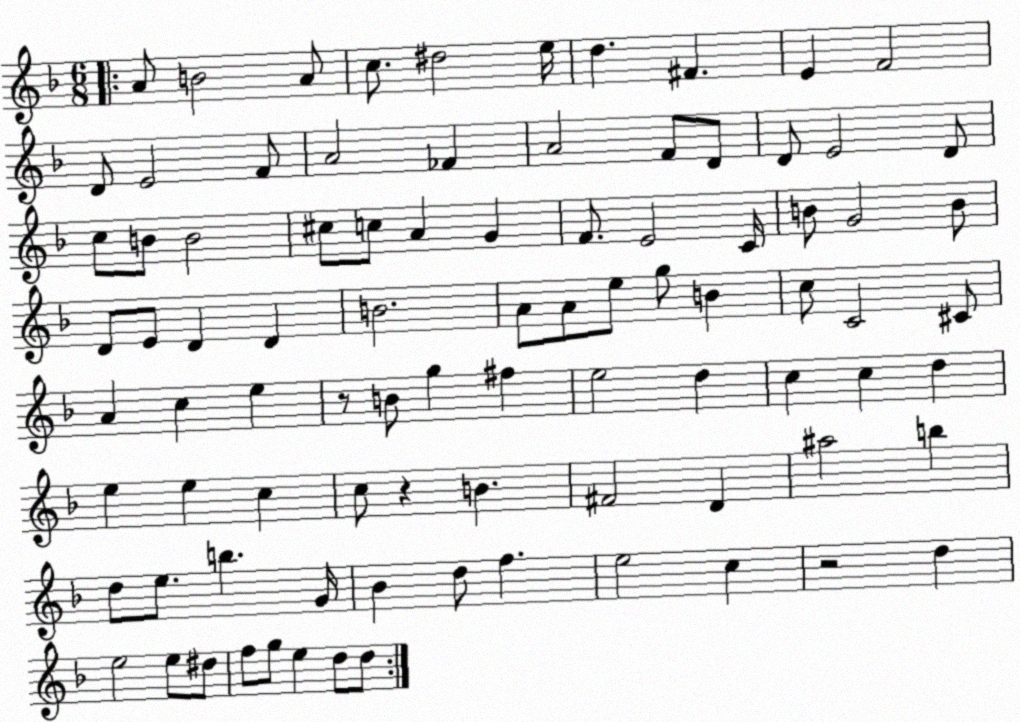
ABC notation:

X:1
T:
M:6/8
L:1/8
K:F
|: A =B4 A | c3/2 ^d4 e/2 | d3 ^F3 | E2 F4 |
D E4 F | A4 _F2 | A4 F D | D E4 D |
c =B =B4 | ^c =c A2 G2 | F3/2 E4 C/2 | =B G4 =B |
D E D2 D2 | =B6 | A A e g =B2 | c C4 ^C |
A2 c2 e2 | z =B g2 ^f2 | e4 d2 | c2 c2 d2 |
e2 e2 c2 | c z2 =B3 | ^F4 D2 | ^a4 =b2 |
d e3/2 =b3 G/2 | B2 d f3 | e4 c2 | z4 d2 |
e4 e ^d | f g e2 d d :|